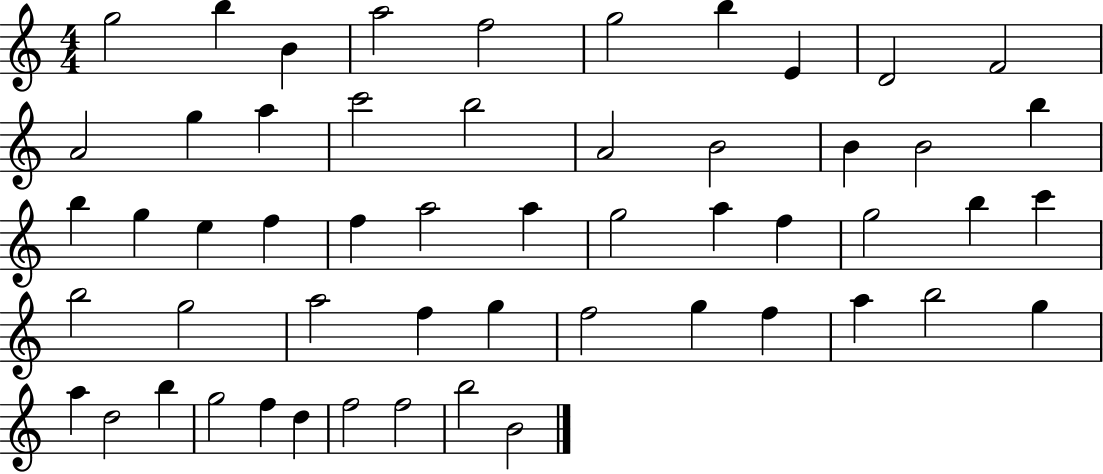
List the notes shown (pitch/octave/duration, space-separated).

G5/h B5/q B4/q A5/h F5/h G5/h B5/q E4/q D4/h F4/h A4/h G5/q A5/q C6/h B5/h A4/h B4/h B4/q B4/h B5/q B5/q G5/q E5/q F5/q F5/q A5/h A5/q G5/h A5/q F5/q G5/h B5/q C6/q B5/h G5/h A5/h F5/q G5/q F5/h G5/q F5/q A5/q B5/h G5/q A5/q D5/h B5/q G5/h F5/q D5/q F5/h F5/h B5/h B4/h